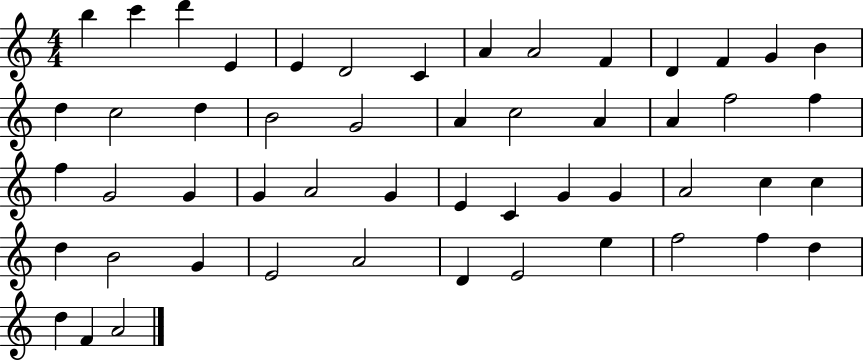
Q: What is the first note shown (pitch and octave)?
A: B5